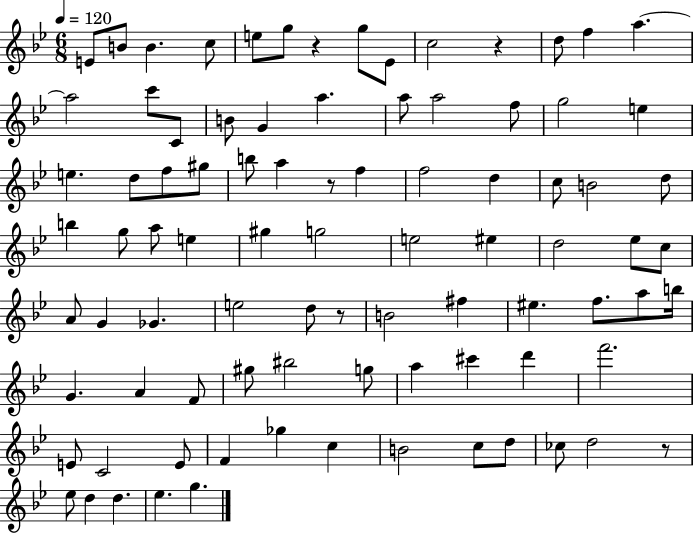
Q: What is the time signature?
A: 6/8